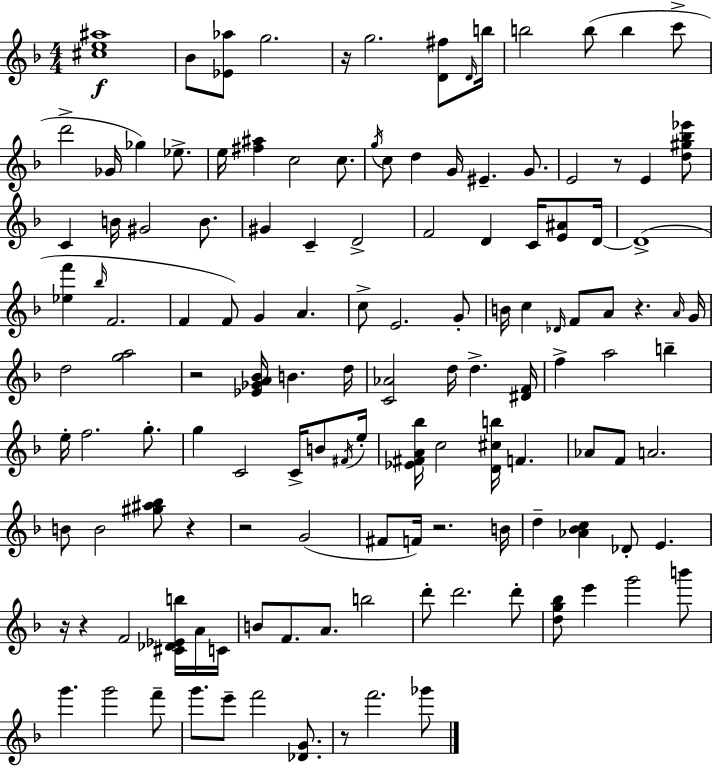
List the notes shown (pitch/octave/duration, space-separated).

[C#5,E5,A#5]/w Bb4/e [Eb4,Ab5]/e G5/h. R/s G5/h. [D4,F#5]/e {D4/s} B5/s B5/h B5/e B5/q C6/e D6/h Gb4/s Gb5/q Eb5/e. E5/s [F#5,A#5]/q C5/h C5/e. {G5/s} C5/e D5/q G4/s E#4/q. G4/e. E4/h R/e E4/q [D5,G#5,Bb5,Eb6]/e C4/q B4/s G#4/h B4/e. G#4/q C4/q D4/h F4/h D4/q C4/s [E4,A#4]/e D4/s D4/w [Eb5,F6]/q {Bb5/s} F4/h. F4/q F4/e G4/q A4/q. C5/e E4/h. G4/e B4/s C5/q {Db4/s} F4/e A4/e R/q. {A4/s} G4/s D5/h [G5,A5]/h R/h [Eb4,Gb4,A4,Bb4]/s B4/q. D5/s [C4,Ab4]/h D5/s D5/q. [D#4,F4]/s F5/q A5/h B5/q E5/s F5/h. G5/e. G5/q C4/h C4/s B4/e {F#4/s} E5/s [Eb4,F#4,A4,Bb5]/s C5/h [D4,C#5,B5]/s F4/q. Ab4/e F4/e A4/h. B4/e B4/h [G#5,A#5,Bb5]/e R/q R/h G4/h F#4/e F4/s R/h. B4/s D5/q [Ab4,Bb4,C5]/q Db4/e E4/q. R/s R/q F4/h [C#4,Db4,Eb4,B5]/s A4/s C4/s B4/e F4/e. A4/e. B5/h D6/e D6/h. D6/e [D5,G5,Bb5]/e E6/q G6/h B6/e G6/q. G6/h F6/e G6/e. E6/e F6/h [Db4,G4]/e. R/e F6/h. Gb6/e